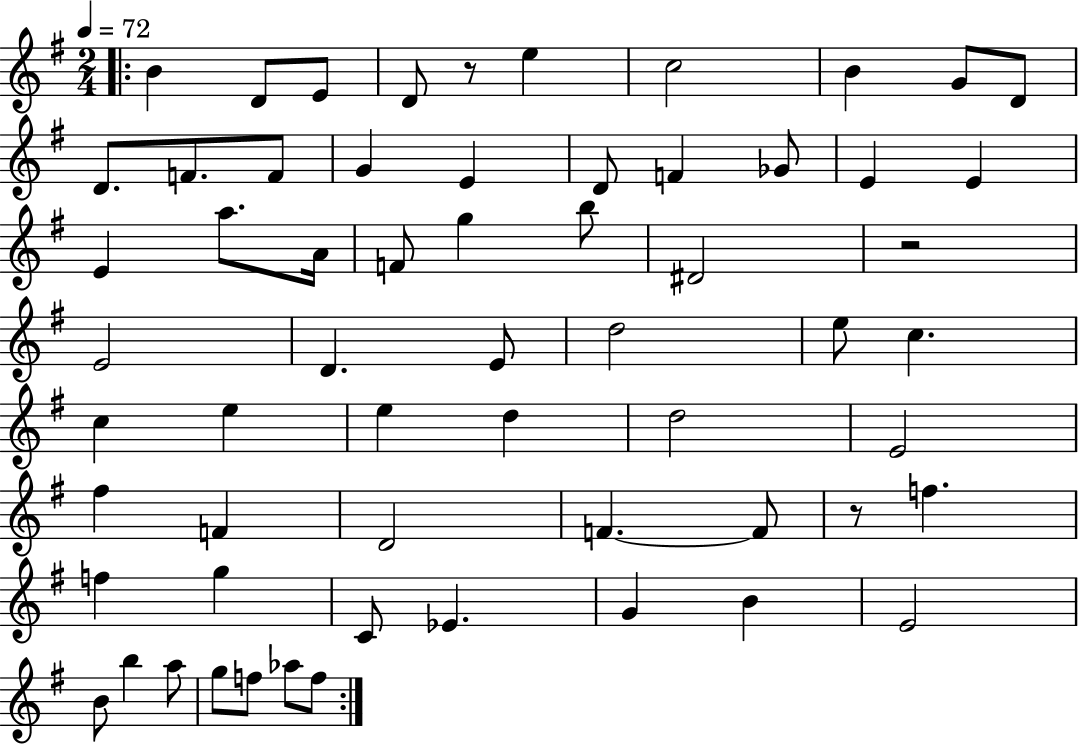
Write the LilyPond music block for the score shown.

{
  \clef treble
  \numericTimeSignature
  \time 2/4
  \key g \major
  \tempo 4 = 72
  \repeat volta 2 { \bar ".|:" b'4 d'8 e'8 | d'8 r8 e''4 | c''2 | b'4 g'8 d'8 | \break d'8. f'8. f'8 | g'4 e'4 | d'8 f'4 ges'8 | e'4 e'4 | \break e'4 a''8. a'16 | f'8 g''4 b''8 | dis'2 | r2 | \break e'2 | d'4. e'8 | d''2 | e''8 c''4. | \break c''4 e''4 | e''4 d''4 | d''2 | e'2 | \break fis''4 f'4 | d'2 | f'4.~ f'8 | r8 f''4. | \break f''4 g''4 | c'8 ees'4. | g'4 b'4 | e'2 | \break b'8 b''4 a''8 | g''8 f''8 aes''8 f''8 | }
}